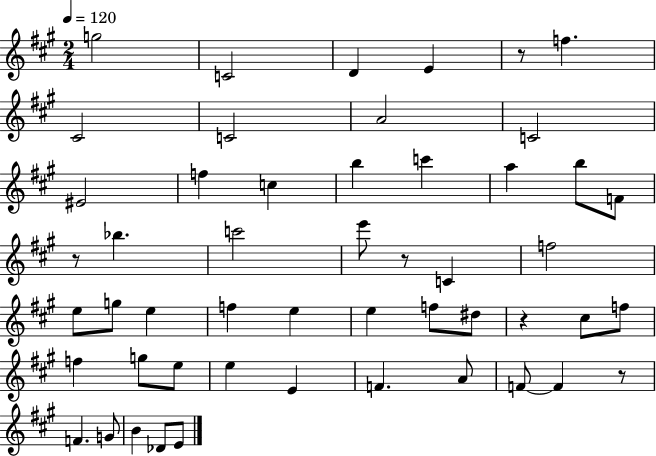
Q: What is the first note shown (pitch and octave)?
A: G5